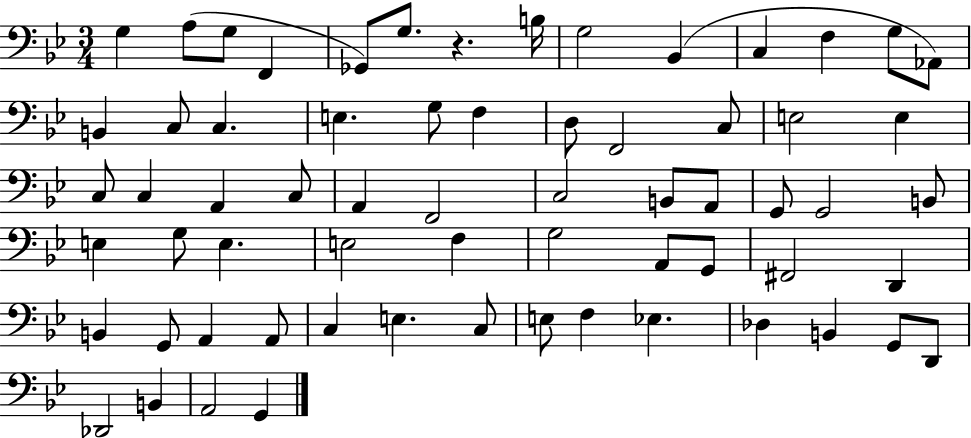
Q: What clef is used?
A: bass